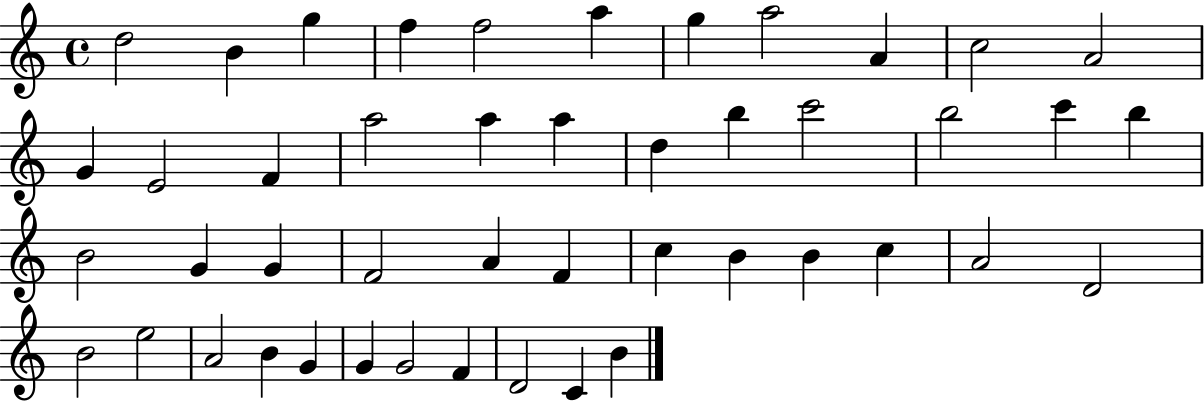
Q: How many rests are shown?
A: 0